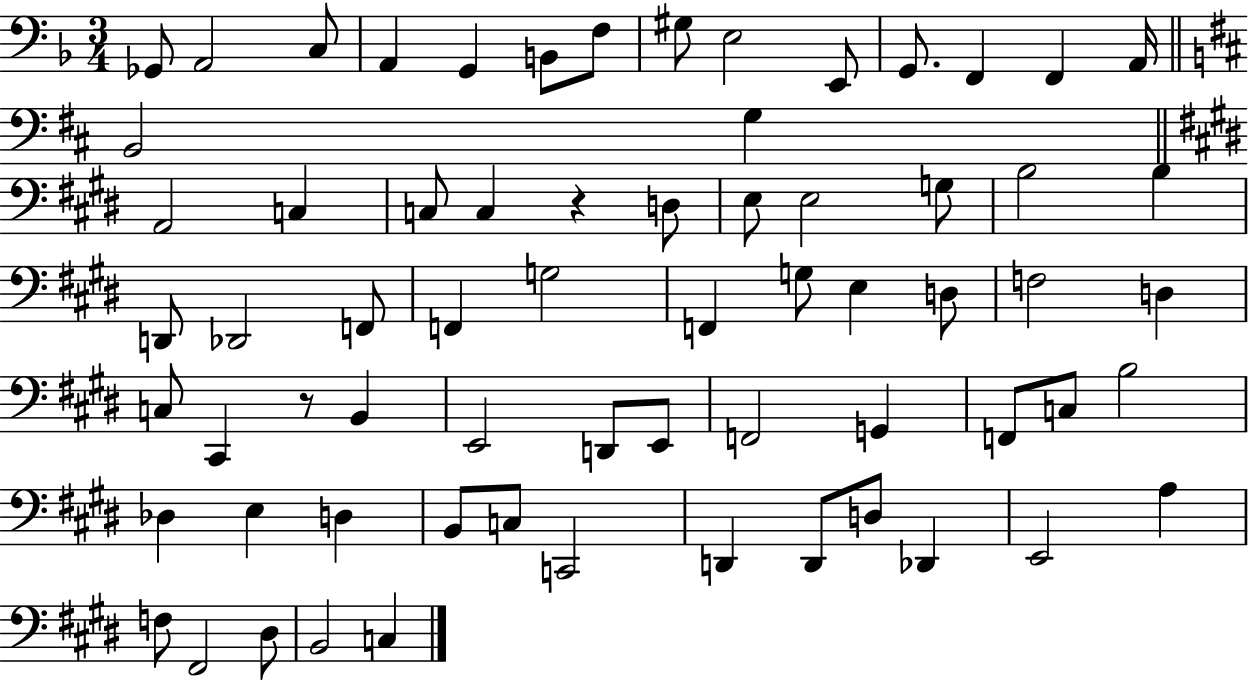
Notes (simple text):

Gb2/e A2/h C3/e A2/q G2/q B2/e F3/e G#3/e E3/h E2/e G2/e. F2/q F2/q A2/s B2/h G3/q A2/h C3/q C3/e C3/q R/q D3/e E3/e E3/h G3/e B3/h B3/q D2/e Db2/h F2/e F2/q G3/h F2/q G3/e E3/q D3/e F3/h D3/q C3/e C#2/q R/e B2/q E2/h D2/e E2/e F2/h G2/q F2/e C3/e B3/h Db3/q E3/q D3/q B2/e C3/e C2/h D2/q D2/e D3/e Db2/q E2/h A3/q F3/e F#2/h D#3/e B2/h C3/q